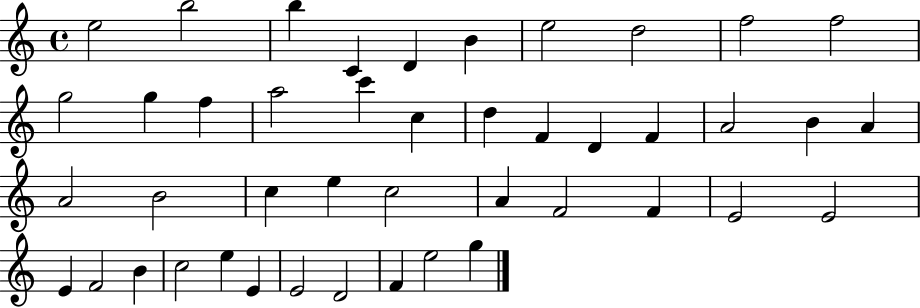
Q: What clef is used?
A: treble